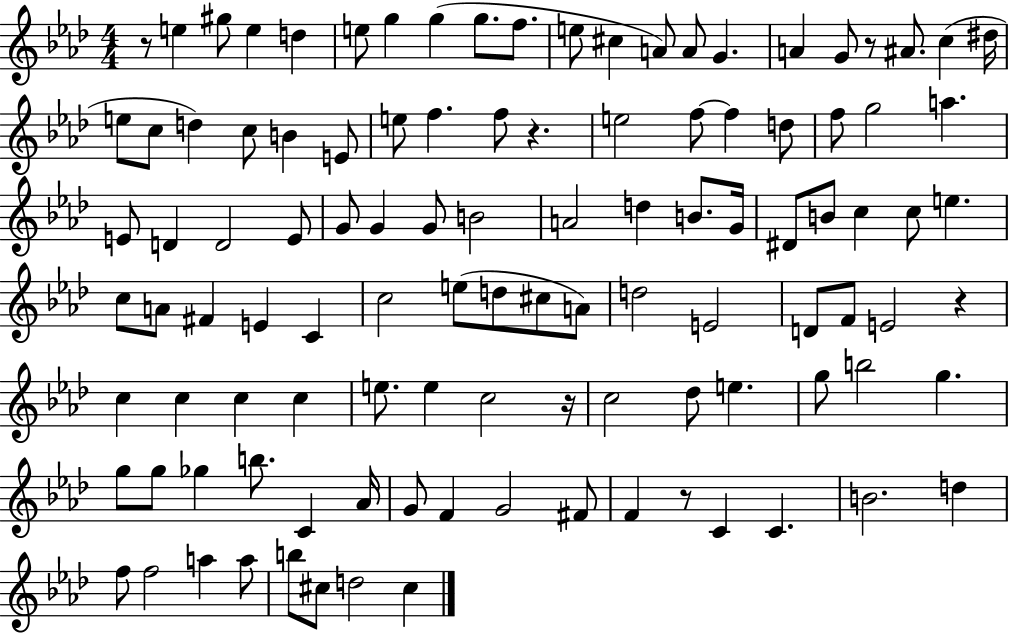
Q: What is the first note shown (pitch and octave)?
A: E5